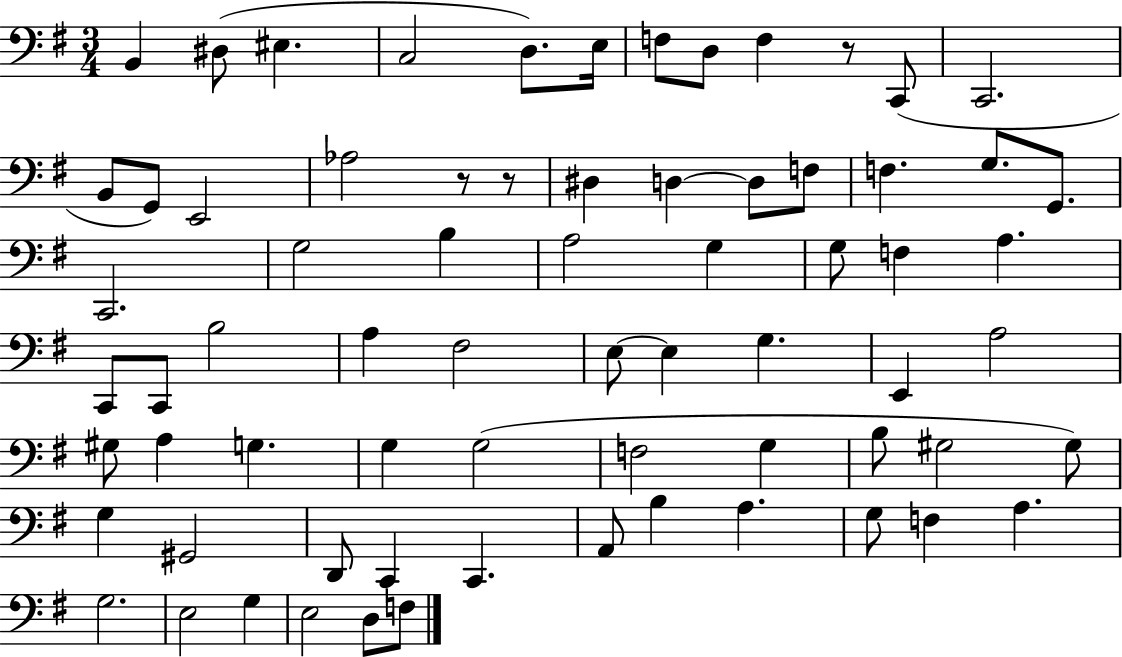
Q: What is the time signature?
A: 3/4